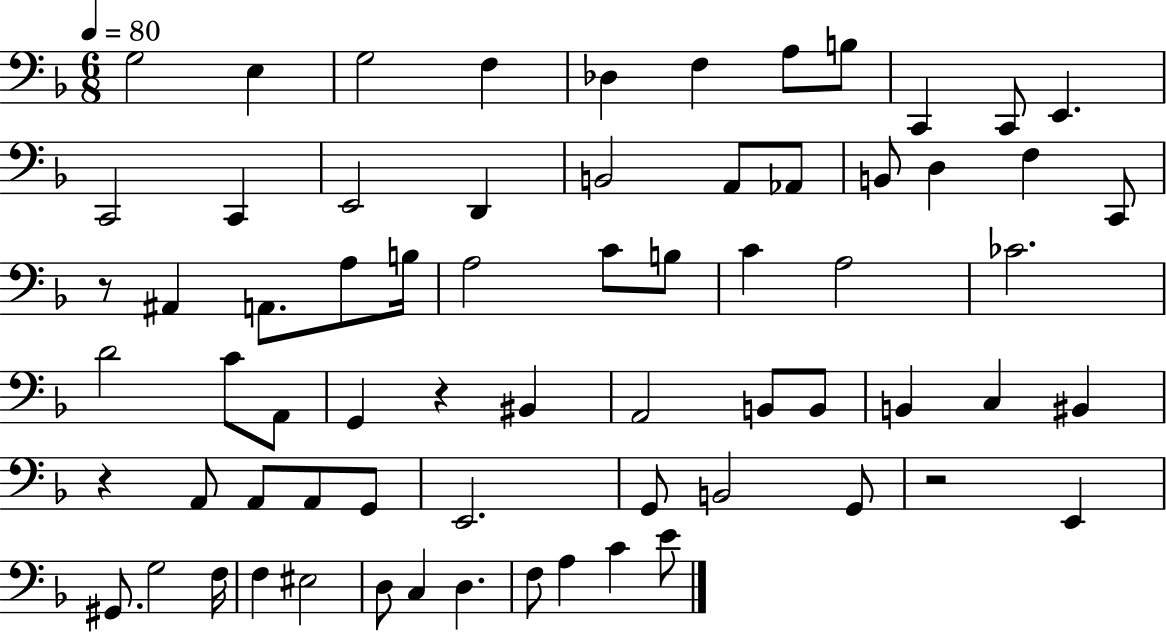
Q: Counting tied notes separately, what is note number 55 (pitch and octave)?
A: F3